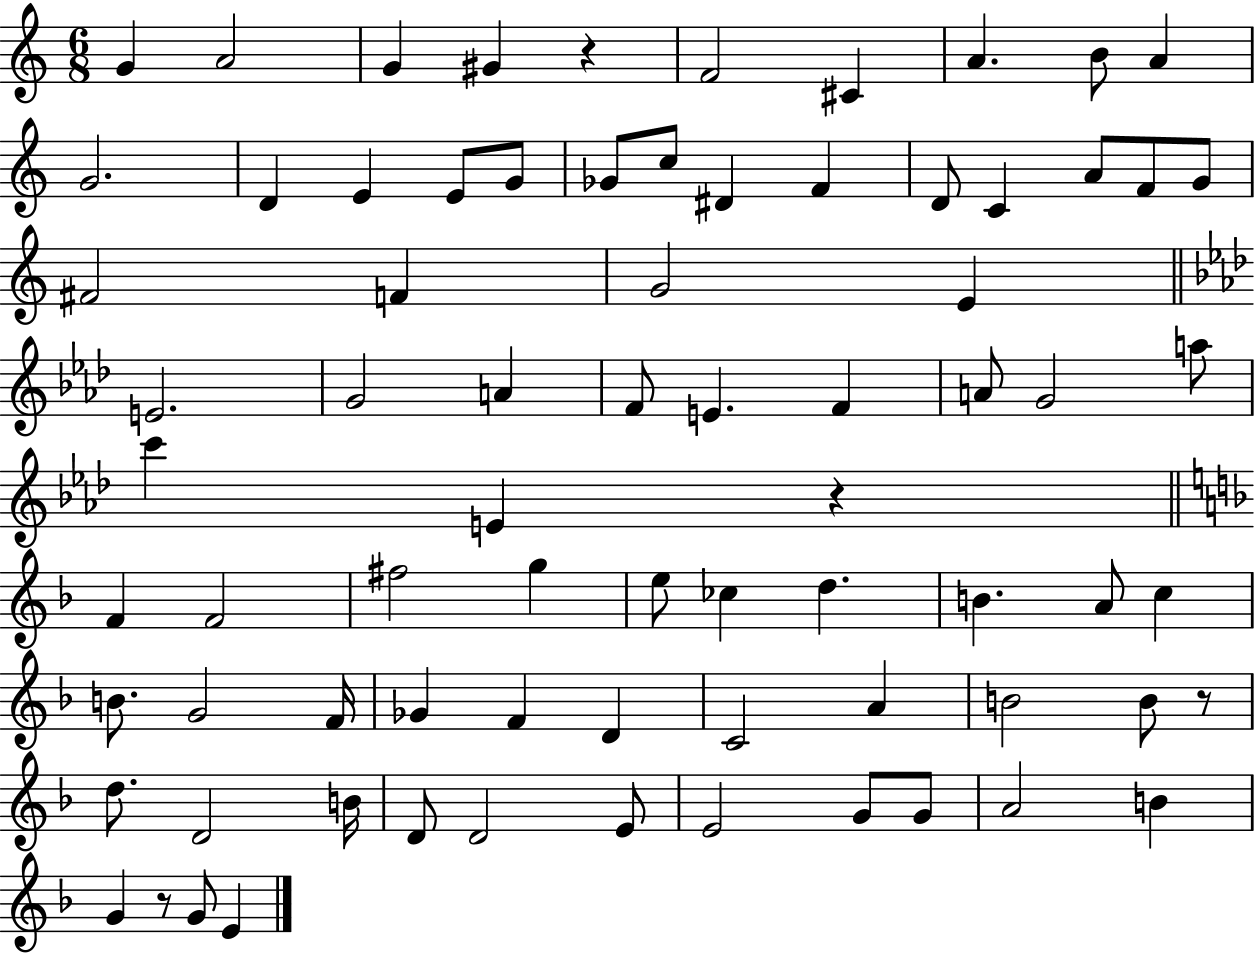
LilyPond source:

{
  \clef treble
  \numericTimeSignature
  \time 6/8
  \key c \major
  g'4 a'2 | g'4 gis'4 r4 | f'2 cis'4 | a'4. b'8 a'4 | \break g'2. | d'4 e'4 e'8 g'8 | ges'8 c''8 dis'4 f'4 | d'8 c'4 a'8 f'8 g'8 | \break fis'2 f'4 | g'2 e'4 | \bar "||" \break \key f \minor e'2. | g'2 a'4 | f'8 e'4. f'4 | a'8 g'2 a''8 | \break c'''4 e'4 r4 | \bar "||" \break \key d \minor f'4 f'2 | fis''2 g''4 | e''8 ces''4 d''4. | b'4. a'8 c''4 | \break b'8. g'2 f'16 | ges'4 f'4 d'4 | c'2 a'4 | b'2 b'8 r8 | \break d''8. d'2 b'16 | d'8 d'2 e'8 | e'2 g'8 g'8 | a'2 b'4 | \break g'4 r8 g'8 e'4 | \bar "|."
}